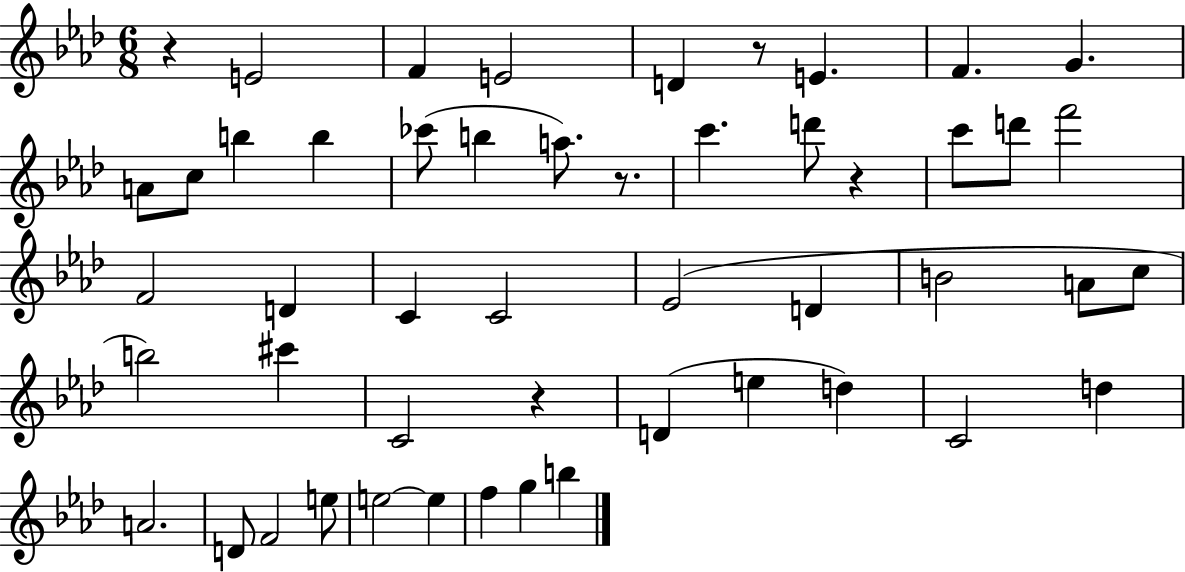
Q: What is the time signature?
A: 6/8